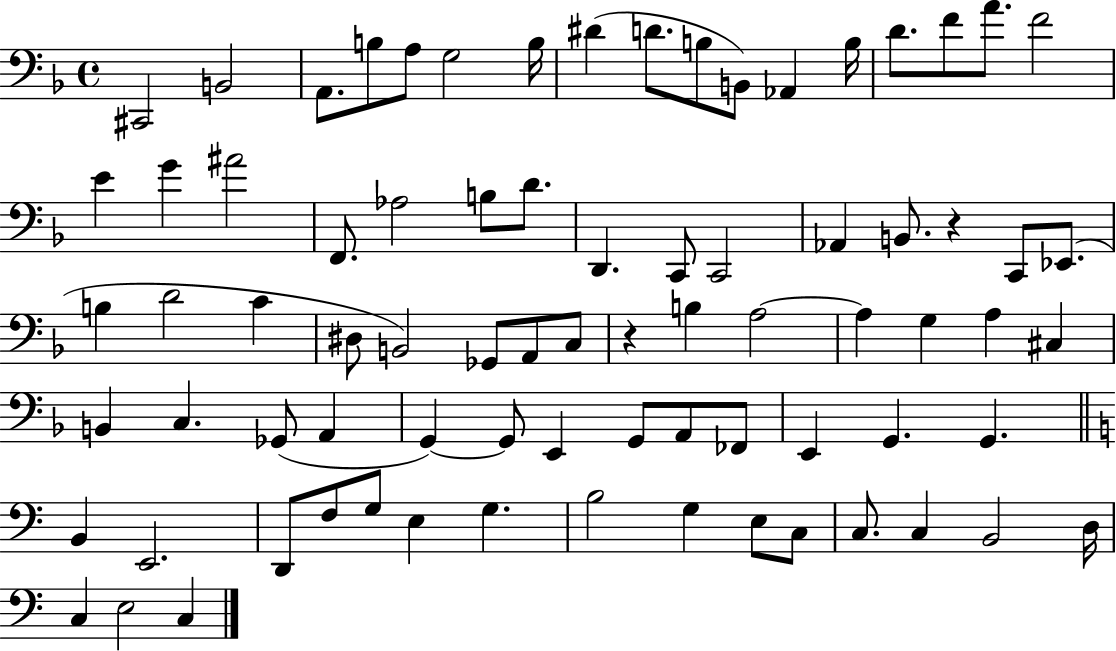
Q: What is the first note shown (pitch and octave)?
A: C#2